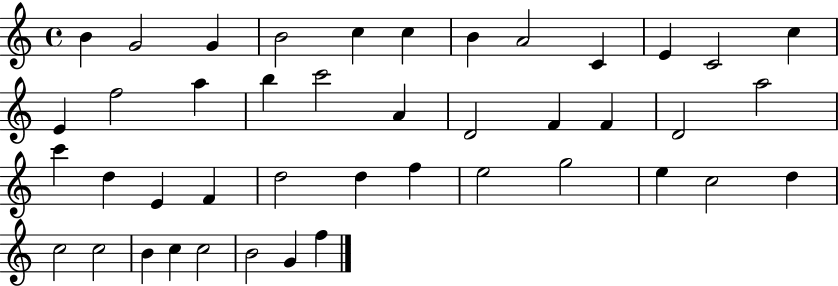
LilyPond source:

{
  \clef treble
  \time 4/4
  \defaultTimeSignature
  \key c \major
  b'4 g'2 g'4 | b'2 c''4 c''4 | b'4 a'2 c'4 | e'4 c'2 c''4 | \break e'4 f''2 a''4 | b''4 c'''2 a'4 | d'2 f'4 f'4 | d'2 a''2 | \break c'''4 d''4 e'4 f'4 | d''2 d''4 f''4 | e''2 g''2 | e''4 c''2 d''4 | \break c''2 c''2 | b'4 c''4 c''2 | b'2 g'4 f''4 | \bar "|."
}